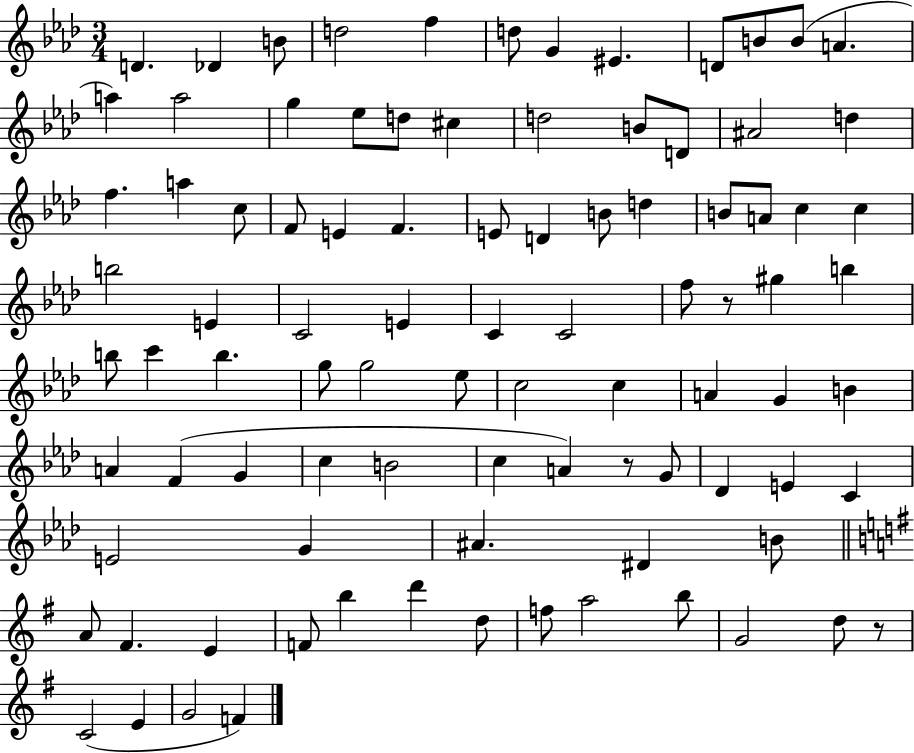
D4/q. Db4/q B4/e D5/h F5/q D5/e G4/q E#4/q. D4/e B4/e B4/e A4/q. A5/q A5/h G5/q Eb5/e D5/e C#5/q D5/h B4/e D4/e A#4/h D5/q F5/q. A5/q C5/e F4/e E4/q F4/q. E4/e D4/q B4/e D5/q B4/e A4/e C5/q C5/q B5/h E4/q C4/h E4/q C4/q C4/h F5/e R/e G#5/q B5/q B5/e C6/q B5/q. G5/e G5/h Eb5/e C5/h C5/q A4/q G4/q B4/q A4/q F4/q G4/q C5/q B4/h C5/q A4/q R/e G4/e Db4/q E4/q C4/q E4/h G4/q A#4/q. D#4/q B4/e A4/e F#4/q. E4/q F4/e B5/q D6/q D5/e F5/e A5/h B5/e G4/h D5/e R/e C4/h E4/q G4/h F4/q